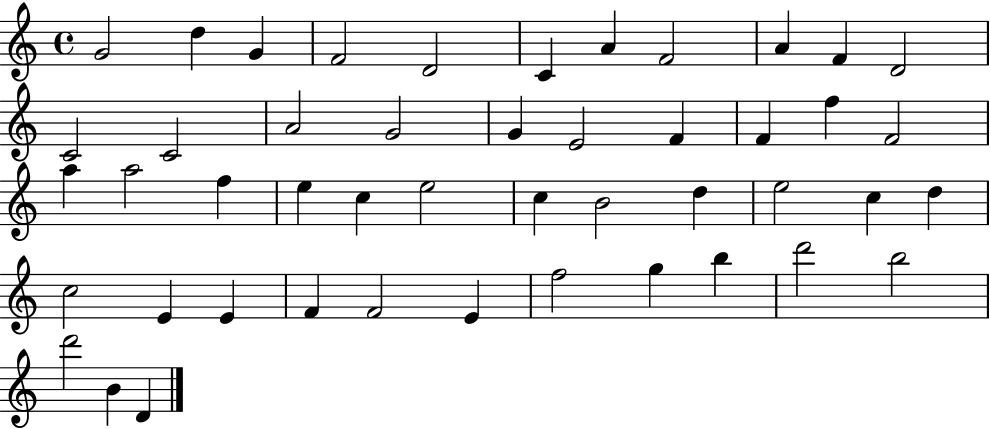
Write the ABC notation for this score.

X:1
T:
M:C
L:1/8
K:C
G4 d2 G2 | F4 D4 | C2 A2 F4 | A2 F2 D4 |
C4 C4 | A4 G4 | G2 E4 F2 | F2 f2 F4 |
a2 a4 f2 | e2 c2 e4 | c2 B4 d2 | e4 c2 d2 |
c4 E2 E2 | F2 F4 E2 | f4 g2 b2 | d'4 b4 |
d'4 B2 D2 |]